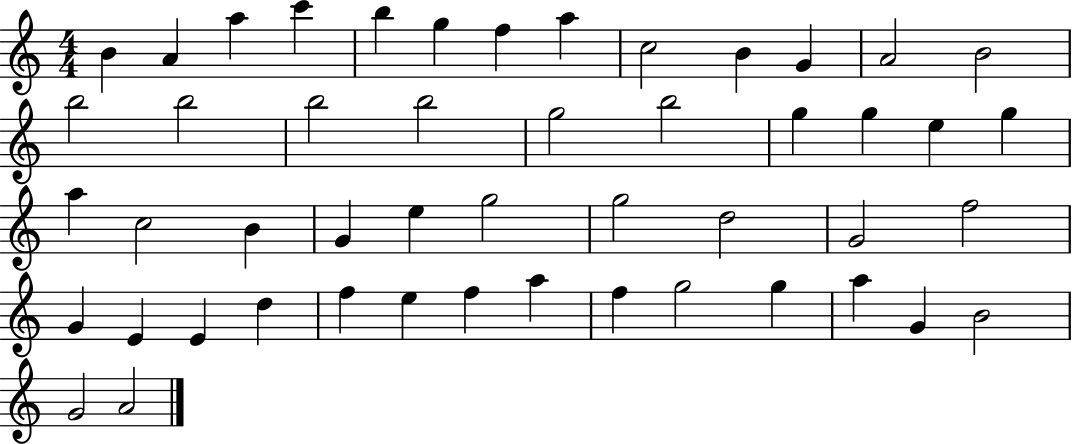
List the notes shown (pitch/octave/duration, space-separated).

B4/q A4/q A5/q C6/q B5/q G5/q F5/q A5/q C5/h B4/q G4/q A4/h B4/h B5/h B5/h B5/h B5/h G5/h B5/h G5/q G5/q E5/q G5/q A5/q C5/h B4/q G4/q E5/q G5/h G5/h D5/h G4/h F5/h G4/q E4/q E4/q D5/q F5/q E5/q F5/q A5/q F5/q G5/h G5/q A5/q G4/q B4/h G4/h A4/h